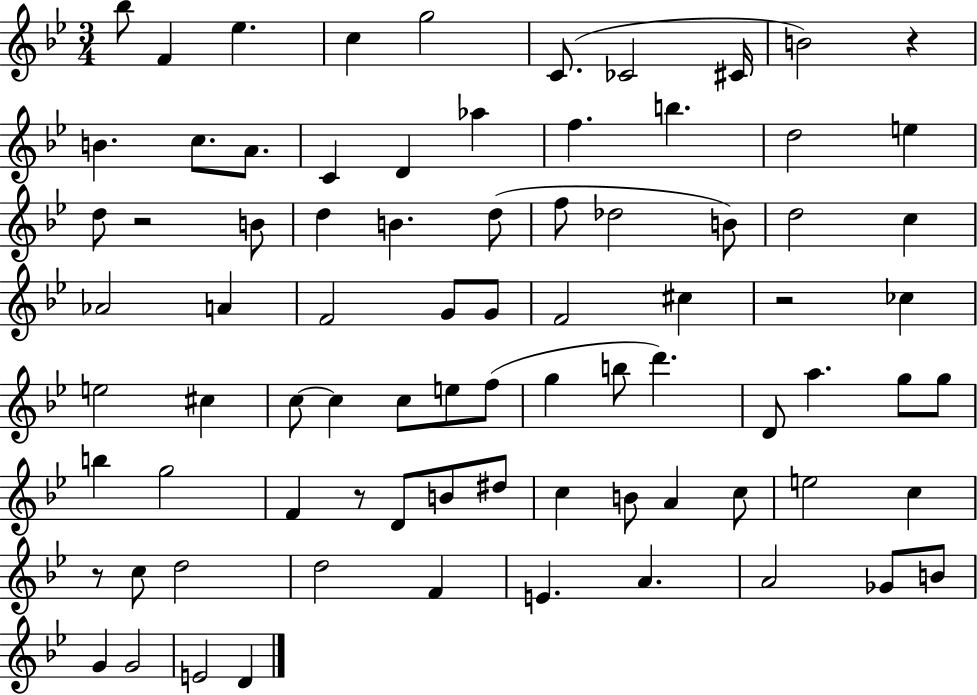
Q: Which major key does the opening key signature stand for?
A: Bb major